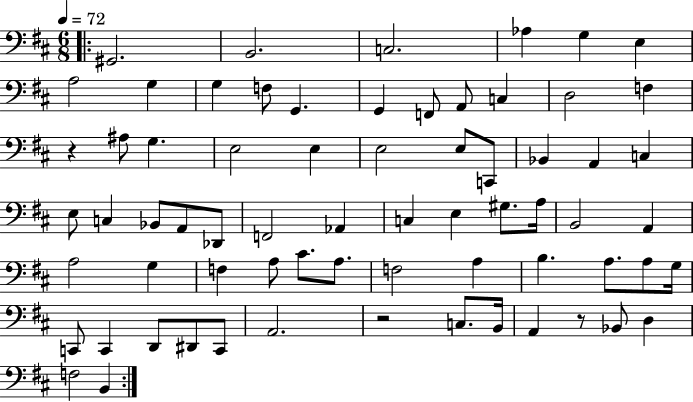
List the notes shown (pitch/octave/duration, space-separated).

G#2/h. B2/h. C3/h. Ab3/q G3/q E3/q A3/h G3/q G3/q F3/e G2/q. G2/q F2/e A2/e C3/q D3/h F3/q R/q A#3/e G3/q. E3/h E3/q E3/h E3/e C2/e Bb2/q A2/q C3/q E3/e C3/q Bb2/e A2/e Db2/e F2/h Ab2/q C3/q E3/q G#3/e. A3/s B2/h A2/q A3/h G3/q F3/q A3/e C#4/e. A3/e. F3/h A3/q B3/q. A3/e. A3/e G3/s C2/e C2/q D2/e D#2/e C2/e A2/h. R/h C3/e. B2/s A2/q R/e Bb2/e D3/q F3/h B2/q